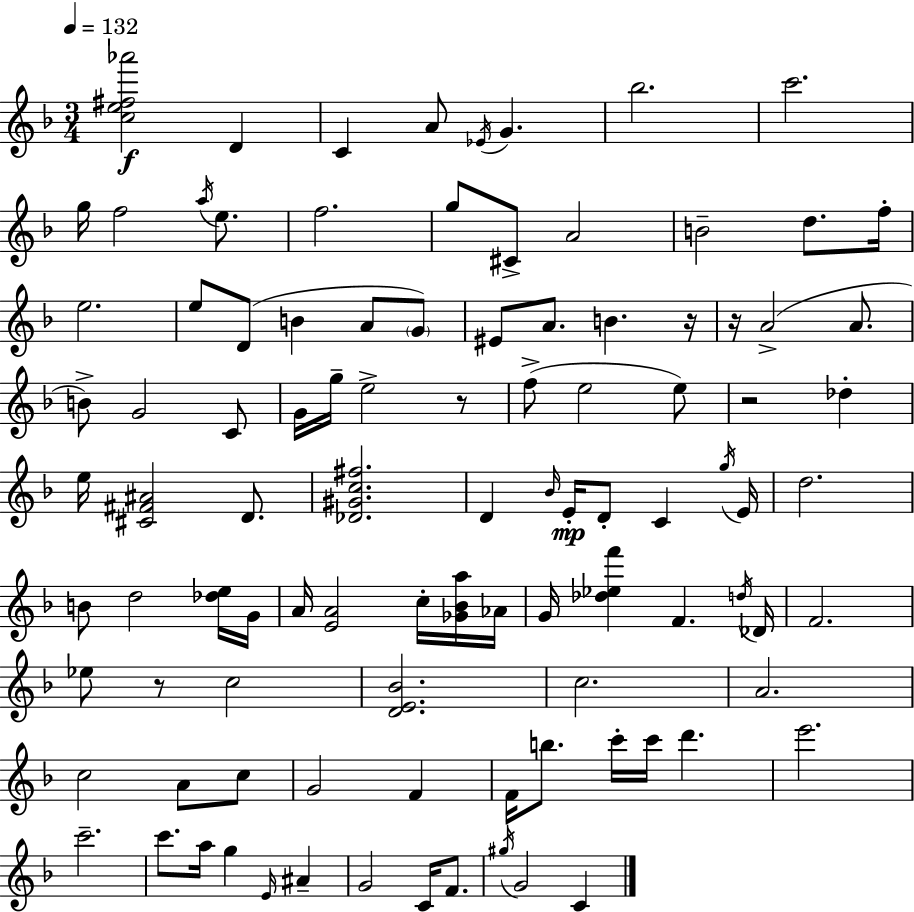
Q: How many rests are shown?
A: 5